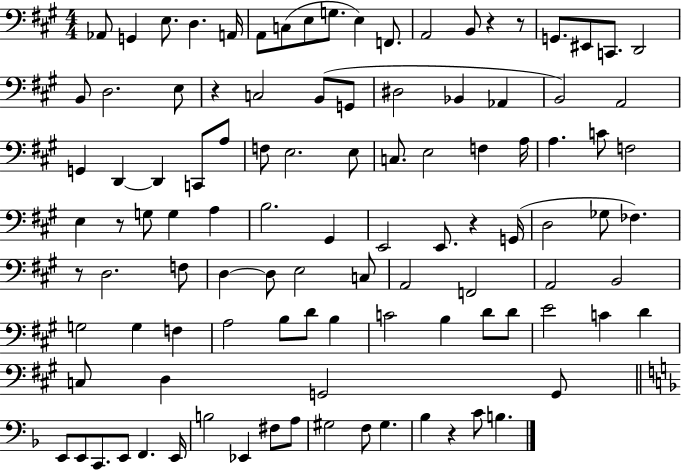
X:1
T:
M:4/4
L:1/8
K:A clef=bass
_A,, =G,,2 E,3/2 D,3 =A,,/2 | A,, (=C, E, =G,3/2 E,2) =F,,3/2 | A,,4 B,, z2 z | =G,,3/2 ^E,, =C,,3/2 D,,4 |
B,, D,6 E, | z2 =C,4 (B,, =G,, | ^D,4 _B,,2 _A,,2 | B,,4) A,,4 |
=G,,2 D,,2- D,,2 =C,, A, | =F, E,6 E, | =C,3/2 E,4 =F,2 A,/2 | A,3 =C =F,4 |
E,2 z =G, =G,2 A,2 | B,6 G,,2 | E,,4 E,,3/2 z2 (=G,,/2 | D,4 _G, _F,3) |
z D,6 =F, | D,2- D, E,4 =C, | A,,4 =F,,4 | A,,4 B,,4 |
=G,4 =G,2 =F,2 | A,4 B, D B,2 | =C4 B,2 D D | E4 =C2 D2 |
=C, D,2 =G,,4 =G,, ||
K:F clef=bass
E,, E,, C,,3/2 E,, F,,3 E,,/2 | =B,4 _E,,2 ^F, A, | ^G,4 F, ^G,3 | B,2 z2 C =B,3 |]